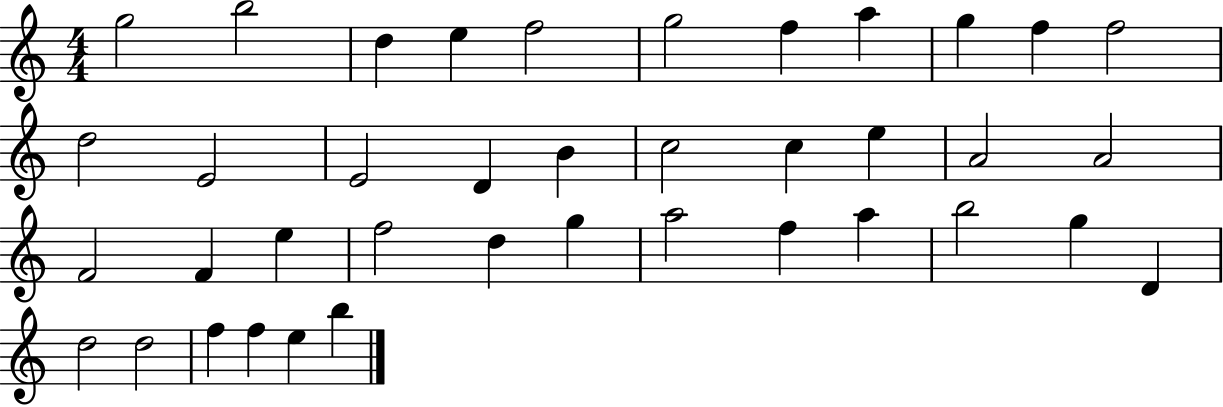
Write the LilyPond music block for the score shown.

{
  \clef treble
  \numericTimeSignature
  \time 4/4
  \key c \major
  g''2 b''2 | d''4 e''4 f''2 | g''2 f''4 a''4 | g''4 f''4 f''2 | \break d''2 e'2 | e'2 d'4 b'4 | c''2 c''4 e''4 | a'2 a'2 | \break f'2 f'4 e''4 | f''2 d''4 g''4 | a''2 f''4 a''4 | b''2 g''4 d'4 | \break d''2 d''2 | f''4 f''4 e''4 b''4 | \bar "|."
}